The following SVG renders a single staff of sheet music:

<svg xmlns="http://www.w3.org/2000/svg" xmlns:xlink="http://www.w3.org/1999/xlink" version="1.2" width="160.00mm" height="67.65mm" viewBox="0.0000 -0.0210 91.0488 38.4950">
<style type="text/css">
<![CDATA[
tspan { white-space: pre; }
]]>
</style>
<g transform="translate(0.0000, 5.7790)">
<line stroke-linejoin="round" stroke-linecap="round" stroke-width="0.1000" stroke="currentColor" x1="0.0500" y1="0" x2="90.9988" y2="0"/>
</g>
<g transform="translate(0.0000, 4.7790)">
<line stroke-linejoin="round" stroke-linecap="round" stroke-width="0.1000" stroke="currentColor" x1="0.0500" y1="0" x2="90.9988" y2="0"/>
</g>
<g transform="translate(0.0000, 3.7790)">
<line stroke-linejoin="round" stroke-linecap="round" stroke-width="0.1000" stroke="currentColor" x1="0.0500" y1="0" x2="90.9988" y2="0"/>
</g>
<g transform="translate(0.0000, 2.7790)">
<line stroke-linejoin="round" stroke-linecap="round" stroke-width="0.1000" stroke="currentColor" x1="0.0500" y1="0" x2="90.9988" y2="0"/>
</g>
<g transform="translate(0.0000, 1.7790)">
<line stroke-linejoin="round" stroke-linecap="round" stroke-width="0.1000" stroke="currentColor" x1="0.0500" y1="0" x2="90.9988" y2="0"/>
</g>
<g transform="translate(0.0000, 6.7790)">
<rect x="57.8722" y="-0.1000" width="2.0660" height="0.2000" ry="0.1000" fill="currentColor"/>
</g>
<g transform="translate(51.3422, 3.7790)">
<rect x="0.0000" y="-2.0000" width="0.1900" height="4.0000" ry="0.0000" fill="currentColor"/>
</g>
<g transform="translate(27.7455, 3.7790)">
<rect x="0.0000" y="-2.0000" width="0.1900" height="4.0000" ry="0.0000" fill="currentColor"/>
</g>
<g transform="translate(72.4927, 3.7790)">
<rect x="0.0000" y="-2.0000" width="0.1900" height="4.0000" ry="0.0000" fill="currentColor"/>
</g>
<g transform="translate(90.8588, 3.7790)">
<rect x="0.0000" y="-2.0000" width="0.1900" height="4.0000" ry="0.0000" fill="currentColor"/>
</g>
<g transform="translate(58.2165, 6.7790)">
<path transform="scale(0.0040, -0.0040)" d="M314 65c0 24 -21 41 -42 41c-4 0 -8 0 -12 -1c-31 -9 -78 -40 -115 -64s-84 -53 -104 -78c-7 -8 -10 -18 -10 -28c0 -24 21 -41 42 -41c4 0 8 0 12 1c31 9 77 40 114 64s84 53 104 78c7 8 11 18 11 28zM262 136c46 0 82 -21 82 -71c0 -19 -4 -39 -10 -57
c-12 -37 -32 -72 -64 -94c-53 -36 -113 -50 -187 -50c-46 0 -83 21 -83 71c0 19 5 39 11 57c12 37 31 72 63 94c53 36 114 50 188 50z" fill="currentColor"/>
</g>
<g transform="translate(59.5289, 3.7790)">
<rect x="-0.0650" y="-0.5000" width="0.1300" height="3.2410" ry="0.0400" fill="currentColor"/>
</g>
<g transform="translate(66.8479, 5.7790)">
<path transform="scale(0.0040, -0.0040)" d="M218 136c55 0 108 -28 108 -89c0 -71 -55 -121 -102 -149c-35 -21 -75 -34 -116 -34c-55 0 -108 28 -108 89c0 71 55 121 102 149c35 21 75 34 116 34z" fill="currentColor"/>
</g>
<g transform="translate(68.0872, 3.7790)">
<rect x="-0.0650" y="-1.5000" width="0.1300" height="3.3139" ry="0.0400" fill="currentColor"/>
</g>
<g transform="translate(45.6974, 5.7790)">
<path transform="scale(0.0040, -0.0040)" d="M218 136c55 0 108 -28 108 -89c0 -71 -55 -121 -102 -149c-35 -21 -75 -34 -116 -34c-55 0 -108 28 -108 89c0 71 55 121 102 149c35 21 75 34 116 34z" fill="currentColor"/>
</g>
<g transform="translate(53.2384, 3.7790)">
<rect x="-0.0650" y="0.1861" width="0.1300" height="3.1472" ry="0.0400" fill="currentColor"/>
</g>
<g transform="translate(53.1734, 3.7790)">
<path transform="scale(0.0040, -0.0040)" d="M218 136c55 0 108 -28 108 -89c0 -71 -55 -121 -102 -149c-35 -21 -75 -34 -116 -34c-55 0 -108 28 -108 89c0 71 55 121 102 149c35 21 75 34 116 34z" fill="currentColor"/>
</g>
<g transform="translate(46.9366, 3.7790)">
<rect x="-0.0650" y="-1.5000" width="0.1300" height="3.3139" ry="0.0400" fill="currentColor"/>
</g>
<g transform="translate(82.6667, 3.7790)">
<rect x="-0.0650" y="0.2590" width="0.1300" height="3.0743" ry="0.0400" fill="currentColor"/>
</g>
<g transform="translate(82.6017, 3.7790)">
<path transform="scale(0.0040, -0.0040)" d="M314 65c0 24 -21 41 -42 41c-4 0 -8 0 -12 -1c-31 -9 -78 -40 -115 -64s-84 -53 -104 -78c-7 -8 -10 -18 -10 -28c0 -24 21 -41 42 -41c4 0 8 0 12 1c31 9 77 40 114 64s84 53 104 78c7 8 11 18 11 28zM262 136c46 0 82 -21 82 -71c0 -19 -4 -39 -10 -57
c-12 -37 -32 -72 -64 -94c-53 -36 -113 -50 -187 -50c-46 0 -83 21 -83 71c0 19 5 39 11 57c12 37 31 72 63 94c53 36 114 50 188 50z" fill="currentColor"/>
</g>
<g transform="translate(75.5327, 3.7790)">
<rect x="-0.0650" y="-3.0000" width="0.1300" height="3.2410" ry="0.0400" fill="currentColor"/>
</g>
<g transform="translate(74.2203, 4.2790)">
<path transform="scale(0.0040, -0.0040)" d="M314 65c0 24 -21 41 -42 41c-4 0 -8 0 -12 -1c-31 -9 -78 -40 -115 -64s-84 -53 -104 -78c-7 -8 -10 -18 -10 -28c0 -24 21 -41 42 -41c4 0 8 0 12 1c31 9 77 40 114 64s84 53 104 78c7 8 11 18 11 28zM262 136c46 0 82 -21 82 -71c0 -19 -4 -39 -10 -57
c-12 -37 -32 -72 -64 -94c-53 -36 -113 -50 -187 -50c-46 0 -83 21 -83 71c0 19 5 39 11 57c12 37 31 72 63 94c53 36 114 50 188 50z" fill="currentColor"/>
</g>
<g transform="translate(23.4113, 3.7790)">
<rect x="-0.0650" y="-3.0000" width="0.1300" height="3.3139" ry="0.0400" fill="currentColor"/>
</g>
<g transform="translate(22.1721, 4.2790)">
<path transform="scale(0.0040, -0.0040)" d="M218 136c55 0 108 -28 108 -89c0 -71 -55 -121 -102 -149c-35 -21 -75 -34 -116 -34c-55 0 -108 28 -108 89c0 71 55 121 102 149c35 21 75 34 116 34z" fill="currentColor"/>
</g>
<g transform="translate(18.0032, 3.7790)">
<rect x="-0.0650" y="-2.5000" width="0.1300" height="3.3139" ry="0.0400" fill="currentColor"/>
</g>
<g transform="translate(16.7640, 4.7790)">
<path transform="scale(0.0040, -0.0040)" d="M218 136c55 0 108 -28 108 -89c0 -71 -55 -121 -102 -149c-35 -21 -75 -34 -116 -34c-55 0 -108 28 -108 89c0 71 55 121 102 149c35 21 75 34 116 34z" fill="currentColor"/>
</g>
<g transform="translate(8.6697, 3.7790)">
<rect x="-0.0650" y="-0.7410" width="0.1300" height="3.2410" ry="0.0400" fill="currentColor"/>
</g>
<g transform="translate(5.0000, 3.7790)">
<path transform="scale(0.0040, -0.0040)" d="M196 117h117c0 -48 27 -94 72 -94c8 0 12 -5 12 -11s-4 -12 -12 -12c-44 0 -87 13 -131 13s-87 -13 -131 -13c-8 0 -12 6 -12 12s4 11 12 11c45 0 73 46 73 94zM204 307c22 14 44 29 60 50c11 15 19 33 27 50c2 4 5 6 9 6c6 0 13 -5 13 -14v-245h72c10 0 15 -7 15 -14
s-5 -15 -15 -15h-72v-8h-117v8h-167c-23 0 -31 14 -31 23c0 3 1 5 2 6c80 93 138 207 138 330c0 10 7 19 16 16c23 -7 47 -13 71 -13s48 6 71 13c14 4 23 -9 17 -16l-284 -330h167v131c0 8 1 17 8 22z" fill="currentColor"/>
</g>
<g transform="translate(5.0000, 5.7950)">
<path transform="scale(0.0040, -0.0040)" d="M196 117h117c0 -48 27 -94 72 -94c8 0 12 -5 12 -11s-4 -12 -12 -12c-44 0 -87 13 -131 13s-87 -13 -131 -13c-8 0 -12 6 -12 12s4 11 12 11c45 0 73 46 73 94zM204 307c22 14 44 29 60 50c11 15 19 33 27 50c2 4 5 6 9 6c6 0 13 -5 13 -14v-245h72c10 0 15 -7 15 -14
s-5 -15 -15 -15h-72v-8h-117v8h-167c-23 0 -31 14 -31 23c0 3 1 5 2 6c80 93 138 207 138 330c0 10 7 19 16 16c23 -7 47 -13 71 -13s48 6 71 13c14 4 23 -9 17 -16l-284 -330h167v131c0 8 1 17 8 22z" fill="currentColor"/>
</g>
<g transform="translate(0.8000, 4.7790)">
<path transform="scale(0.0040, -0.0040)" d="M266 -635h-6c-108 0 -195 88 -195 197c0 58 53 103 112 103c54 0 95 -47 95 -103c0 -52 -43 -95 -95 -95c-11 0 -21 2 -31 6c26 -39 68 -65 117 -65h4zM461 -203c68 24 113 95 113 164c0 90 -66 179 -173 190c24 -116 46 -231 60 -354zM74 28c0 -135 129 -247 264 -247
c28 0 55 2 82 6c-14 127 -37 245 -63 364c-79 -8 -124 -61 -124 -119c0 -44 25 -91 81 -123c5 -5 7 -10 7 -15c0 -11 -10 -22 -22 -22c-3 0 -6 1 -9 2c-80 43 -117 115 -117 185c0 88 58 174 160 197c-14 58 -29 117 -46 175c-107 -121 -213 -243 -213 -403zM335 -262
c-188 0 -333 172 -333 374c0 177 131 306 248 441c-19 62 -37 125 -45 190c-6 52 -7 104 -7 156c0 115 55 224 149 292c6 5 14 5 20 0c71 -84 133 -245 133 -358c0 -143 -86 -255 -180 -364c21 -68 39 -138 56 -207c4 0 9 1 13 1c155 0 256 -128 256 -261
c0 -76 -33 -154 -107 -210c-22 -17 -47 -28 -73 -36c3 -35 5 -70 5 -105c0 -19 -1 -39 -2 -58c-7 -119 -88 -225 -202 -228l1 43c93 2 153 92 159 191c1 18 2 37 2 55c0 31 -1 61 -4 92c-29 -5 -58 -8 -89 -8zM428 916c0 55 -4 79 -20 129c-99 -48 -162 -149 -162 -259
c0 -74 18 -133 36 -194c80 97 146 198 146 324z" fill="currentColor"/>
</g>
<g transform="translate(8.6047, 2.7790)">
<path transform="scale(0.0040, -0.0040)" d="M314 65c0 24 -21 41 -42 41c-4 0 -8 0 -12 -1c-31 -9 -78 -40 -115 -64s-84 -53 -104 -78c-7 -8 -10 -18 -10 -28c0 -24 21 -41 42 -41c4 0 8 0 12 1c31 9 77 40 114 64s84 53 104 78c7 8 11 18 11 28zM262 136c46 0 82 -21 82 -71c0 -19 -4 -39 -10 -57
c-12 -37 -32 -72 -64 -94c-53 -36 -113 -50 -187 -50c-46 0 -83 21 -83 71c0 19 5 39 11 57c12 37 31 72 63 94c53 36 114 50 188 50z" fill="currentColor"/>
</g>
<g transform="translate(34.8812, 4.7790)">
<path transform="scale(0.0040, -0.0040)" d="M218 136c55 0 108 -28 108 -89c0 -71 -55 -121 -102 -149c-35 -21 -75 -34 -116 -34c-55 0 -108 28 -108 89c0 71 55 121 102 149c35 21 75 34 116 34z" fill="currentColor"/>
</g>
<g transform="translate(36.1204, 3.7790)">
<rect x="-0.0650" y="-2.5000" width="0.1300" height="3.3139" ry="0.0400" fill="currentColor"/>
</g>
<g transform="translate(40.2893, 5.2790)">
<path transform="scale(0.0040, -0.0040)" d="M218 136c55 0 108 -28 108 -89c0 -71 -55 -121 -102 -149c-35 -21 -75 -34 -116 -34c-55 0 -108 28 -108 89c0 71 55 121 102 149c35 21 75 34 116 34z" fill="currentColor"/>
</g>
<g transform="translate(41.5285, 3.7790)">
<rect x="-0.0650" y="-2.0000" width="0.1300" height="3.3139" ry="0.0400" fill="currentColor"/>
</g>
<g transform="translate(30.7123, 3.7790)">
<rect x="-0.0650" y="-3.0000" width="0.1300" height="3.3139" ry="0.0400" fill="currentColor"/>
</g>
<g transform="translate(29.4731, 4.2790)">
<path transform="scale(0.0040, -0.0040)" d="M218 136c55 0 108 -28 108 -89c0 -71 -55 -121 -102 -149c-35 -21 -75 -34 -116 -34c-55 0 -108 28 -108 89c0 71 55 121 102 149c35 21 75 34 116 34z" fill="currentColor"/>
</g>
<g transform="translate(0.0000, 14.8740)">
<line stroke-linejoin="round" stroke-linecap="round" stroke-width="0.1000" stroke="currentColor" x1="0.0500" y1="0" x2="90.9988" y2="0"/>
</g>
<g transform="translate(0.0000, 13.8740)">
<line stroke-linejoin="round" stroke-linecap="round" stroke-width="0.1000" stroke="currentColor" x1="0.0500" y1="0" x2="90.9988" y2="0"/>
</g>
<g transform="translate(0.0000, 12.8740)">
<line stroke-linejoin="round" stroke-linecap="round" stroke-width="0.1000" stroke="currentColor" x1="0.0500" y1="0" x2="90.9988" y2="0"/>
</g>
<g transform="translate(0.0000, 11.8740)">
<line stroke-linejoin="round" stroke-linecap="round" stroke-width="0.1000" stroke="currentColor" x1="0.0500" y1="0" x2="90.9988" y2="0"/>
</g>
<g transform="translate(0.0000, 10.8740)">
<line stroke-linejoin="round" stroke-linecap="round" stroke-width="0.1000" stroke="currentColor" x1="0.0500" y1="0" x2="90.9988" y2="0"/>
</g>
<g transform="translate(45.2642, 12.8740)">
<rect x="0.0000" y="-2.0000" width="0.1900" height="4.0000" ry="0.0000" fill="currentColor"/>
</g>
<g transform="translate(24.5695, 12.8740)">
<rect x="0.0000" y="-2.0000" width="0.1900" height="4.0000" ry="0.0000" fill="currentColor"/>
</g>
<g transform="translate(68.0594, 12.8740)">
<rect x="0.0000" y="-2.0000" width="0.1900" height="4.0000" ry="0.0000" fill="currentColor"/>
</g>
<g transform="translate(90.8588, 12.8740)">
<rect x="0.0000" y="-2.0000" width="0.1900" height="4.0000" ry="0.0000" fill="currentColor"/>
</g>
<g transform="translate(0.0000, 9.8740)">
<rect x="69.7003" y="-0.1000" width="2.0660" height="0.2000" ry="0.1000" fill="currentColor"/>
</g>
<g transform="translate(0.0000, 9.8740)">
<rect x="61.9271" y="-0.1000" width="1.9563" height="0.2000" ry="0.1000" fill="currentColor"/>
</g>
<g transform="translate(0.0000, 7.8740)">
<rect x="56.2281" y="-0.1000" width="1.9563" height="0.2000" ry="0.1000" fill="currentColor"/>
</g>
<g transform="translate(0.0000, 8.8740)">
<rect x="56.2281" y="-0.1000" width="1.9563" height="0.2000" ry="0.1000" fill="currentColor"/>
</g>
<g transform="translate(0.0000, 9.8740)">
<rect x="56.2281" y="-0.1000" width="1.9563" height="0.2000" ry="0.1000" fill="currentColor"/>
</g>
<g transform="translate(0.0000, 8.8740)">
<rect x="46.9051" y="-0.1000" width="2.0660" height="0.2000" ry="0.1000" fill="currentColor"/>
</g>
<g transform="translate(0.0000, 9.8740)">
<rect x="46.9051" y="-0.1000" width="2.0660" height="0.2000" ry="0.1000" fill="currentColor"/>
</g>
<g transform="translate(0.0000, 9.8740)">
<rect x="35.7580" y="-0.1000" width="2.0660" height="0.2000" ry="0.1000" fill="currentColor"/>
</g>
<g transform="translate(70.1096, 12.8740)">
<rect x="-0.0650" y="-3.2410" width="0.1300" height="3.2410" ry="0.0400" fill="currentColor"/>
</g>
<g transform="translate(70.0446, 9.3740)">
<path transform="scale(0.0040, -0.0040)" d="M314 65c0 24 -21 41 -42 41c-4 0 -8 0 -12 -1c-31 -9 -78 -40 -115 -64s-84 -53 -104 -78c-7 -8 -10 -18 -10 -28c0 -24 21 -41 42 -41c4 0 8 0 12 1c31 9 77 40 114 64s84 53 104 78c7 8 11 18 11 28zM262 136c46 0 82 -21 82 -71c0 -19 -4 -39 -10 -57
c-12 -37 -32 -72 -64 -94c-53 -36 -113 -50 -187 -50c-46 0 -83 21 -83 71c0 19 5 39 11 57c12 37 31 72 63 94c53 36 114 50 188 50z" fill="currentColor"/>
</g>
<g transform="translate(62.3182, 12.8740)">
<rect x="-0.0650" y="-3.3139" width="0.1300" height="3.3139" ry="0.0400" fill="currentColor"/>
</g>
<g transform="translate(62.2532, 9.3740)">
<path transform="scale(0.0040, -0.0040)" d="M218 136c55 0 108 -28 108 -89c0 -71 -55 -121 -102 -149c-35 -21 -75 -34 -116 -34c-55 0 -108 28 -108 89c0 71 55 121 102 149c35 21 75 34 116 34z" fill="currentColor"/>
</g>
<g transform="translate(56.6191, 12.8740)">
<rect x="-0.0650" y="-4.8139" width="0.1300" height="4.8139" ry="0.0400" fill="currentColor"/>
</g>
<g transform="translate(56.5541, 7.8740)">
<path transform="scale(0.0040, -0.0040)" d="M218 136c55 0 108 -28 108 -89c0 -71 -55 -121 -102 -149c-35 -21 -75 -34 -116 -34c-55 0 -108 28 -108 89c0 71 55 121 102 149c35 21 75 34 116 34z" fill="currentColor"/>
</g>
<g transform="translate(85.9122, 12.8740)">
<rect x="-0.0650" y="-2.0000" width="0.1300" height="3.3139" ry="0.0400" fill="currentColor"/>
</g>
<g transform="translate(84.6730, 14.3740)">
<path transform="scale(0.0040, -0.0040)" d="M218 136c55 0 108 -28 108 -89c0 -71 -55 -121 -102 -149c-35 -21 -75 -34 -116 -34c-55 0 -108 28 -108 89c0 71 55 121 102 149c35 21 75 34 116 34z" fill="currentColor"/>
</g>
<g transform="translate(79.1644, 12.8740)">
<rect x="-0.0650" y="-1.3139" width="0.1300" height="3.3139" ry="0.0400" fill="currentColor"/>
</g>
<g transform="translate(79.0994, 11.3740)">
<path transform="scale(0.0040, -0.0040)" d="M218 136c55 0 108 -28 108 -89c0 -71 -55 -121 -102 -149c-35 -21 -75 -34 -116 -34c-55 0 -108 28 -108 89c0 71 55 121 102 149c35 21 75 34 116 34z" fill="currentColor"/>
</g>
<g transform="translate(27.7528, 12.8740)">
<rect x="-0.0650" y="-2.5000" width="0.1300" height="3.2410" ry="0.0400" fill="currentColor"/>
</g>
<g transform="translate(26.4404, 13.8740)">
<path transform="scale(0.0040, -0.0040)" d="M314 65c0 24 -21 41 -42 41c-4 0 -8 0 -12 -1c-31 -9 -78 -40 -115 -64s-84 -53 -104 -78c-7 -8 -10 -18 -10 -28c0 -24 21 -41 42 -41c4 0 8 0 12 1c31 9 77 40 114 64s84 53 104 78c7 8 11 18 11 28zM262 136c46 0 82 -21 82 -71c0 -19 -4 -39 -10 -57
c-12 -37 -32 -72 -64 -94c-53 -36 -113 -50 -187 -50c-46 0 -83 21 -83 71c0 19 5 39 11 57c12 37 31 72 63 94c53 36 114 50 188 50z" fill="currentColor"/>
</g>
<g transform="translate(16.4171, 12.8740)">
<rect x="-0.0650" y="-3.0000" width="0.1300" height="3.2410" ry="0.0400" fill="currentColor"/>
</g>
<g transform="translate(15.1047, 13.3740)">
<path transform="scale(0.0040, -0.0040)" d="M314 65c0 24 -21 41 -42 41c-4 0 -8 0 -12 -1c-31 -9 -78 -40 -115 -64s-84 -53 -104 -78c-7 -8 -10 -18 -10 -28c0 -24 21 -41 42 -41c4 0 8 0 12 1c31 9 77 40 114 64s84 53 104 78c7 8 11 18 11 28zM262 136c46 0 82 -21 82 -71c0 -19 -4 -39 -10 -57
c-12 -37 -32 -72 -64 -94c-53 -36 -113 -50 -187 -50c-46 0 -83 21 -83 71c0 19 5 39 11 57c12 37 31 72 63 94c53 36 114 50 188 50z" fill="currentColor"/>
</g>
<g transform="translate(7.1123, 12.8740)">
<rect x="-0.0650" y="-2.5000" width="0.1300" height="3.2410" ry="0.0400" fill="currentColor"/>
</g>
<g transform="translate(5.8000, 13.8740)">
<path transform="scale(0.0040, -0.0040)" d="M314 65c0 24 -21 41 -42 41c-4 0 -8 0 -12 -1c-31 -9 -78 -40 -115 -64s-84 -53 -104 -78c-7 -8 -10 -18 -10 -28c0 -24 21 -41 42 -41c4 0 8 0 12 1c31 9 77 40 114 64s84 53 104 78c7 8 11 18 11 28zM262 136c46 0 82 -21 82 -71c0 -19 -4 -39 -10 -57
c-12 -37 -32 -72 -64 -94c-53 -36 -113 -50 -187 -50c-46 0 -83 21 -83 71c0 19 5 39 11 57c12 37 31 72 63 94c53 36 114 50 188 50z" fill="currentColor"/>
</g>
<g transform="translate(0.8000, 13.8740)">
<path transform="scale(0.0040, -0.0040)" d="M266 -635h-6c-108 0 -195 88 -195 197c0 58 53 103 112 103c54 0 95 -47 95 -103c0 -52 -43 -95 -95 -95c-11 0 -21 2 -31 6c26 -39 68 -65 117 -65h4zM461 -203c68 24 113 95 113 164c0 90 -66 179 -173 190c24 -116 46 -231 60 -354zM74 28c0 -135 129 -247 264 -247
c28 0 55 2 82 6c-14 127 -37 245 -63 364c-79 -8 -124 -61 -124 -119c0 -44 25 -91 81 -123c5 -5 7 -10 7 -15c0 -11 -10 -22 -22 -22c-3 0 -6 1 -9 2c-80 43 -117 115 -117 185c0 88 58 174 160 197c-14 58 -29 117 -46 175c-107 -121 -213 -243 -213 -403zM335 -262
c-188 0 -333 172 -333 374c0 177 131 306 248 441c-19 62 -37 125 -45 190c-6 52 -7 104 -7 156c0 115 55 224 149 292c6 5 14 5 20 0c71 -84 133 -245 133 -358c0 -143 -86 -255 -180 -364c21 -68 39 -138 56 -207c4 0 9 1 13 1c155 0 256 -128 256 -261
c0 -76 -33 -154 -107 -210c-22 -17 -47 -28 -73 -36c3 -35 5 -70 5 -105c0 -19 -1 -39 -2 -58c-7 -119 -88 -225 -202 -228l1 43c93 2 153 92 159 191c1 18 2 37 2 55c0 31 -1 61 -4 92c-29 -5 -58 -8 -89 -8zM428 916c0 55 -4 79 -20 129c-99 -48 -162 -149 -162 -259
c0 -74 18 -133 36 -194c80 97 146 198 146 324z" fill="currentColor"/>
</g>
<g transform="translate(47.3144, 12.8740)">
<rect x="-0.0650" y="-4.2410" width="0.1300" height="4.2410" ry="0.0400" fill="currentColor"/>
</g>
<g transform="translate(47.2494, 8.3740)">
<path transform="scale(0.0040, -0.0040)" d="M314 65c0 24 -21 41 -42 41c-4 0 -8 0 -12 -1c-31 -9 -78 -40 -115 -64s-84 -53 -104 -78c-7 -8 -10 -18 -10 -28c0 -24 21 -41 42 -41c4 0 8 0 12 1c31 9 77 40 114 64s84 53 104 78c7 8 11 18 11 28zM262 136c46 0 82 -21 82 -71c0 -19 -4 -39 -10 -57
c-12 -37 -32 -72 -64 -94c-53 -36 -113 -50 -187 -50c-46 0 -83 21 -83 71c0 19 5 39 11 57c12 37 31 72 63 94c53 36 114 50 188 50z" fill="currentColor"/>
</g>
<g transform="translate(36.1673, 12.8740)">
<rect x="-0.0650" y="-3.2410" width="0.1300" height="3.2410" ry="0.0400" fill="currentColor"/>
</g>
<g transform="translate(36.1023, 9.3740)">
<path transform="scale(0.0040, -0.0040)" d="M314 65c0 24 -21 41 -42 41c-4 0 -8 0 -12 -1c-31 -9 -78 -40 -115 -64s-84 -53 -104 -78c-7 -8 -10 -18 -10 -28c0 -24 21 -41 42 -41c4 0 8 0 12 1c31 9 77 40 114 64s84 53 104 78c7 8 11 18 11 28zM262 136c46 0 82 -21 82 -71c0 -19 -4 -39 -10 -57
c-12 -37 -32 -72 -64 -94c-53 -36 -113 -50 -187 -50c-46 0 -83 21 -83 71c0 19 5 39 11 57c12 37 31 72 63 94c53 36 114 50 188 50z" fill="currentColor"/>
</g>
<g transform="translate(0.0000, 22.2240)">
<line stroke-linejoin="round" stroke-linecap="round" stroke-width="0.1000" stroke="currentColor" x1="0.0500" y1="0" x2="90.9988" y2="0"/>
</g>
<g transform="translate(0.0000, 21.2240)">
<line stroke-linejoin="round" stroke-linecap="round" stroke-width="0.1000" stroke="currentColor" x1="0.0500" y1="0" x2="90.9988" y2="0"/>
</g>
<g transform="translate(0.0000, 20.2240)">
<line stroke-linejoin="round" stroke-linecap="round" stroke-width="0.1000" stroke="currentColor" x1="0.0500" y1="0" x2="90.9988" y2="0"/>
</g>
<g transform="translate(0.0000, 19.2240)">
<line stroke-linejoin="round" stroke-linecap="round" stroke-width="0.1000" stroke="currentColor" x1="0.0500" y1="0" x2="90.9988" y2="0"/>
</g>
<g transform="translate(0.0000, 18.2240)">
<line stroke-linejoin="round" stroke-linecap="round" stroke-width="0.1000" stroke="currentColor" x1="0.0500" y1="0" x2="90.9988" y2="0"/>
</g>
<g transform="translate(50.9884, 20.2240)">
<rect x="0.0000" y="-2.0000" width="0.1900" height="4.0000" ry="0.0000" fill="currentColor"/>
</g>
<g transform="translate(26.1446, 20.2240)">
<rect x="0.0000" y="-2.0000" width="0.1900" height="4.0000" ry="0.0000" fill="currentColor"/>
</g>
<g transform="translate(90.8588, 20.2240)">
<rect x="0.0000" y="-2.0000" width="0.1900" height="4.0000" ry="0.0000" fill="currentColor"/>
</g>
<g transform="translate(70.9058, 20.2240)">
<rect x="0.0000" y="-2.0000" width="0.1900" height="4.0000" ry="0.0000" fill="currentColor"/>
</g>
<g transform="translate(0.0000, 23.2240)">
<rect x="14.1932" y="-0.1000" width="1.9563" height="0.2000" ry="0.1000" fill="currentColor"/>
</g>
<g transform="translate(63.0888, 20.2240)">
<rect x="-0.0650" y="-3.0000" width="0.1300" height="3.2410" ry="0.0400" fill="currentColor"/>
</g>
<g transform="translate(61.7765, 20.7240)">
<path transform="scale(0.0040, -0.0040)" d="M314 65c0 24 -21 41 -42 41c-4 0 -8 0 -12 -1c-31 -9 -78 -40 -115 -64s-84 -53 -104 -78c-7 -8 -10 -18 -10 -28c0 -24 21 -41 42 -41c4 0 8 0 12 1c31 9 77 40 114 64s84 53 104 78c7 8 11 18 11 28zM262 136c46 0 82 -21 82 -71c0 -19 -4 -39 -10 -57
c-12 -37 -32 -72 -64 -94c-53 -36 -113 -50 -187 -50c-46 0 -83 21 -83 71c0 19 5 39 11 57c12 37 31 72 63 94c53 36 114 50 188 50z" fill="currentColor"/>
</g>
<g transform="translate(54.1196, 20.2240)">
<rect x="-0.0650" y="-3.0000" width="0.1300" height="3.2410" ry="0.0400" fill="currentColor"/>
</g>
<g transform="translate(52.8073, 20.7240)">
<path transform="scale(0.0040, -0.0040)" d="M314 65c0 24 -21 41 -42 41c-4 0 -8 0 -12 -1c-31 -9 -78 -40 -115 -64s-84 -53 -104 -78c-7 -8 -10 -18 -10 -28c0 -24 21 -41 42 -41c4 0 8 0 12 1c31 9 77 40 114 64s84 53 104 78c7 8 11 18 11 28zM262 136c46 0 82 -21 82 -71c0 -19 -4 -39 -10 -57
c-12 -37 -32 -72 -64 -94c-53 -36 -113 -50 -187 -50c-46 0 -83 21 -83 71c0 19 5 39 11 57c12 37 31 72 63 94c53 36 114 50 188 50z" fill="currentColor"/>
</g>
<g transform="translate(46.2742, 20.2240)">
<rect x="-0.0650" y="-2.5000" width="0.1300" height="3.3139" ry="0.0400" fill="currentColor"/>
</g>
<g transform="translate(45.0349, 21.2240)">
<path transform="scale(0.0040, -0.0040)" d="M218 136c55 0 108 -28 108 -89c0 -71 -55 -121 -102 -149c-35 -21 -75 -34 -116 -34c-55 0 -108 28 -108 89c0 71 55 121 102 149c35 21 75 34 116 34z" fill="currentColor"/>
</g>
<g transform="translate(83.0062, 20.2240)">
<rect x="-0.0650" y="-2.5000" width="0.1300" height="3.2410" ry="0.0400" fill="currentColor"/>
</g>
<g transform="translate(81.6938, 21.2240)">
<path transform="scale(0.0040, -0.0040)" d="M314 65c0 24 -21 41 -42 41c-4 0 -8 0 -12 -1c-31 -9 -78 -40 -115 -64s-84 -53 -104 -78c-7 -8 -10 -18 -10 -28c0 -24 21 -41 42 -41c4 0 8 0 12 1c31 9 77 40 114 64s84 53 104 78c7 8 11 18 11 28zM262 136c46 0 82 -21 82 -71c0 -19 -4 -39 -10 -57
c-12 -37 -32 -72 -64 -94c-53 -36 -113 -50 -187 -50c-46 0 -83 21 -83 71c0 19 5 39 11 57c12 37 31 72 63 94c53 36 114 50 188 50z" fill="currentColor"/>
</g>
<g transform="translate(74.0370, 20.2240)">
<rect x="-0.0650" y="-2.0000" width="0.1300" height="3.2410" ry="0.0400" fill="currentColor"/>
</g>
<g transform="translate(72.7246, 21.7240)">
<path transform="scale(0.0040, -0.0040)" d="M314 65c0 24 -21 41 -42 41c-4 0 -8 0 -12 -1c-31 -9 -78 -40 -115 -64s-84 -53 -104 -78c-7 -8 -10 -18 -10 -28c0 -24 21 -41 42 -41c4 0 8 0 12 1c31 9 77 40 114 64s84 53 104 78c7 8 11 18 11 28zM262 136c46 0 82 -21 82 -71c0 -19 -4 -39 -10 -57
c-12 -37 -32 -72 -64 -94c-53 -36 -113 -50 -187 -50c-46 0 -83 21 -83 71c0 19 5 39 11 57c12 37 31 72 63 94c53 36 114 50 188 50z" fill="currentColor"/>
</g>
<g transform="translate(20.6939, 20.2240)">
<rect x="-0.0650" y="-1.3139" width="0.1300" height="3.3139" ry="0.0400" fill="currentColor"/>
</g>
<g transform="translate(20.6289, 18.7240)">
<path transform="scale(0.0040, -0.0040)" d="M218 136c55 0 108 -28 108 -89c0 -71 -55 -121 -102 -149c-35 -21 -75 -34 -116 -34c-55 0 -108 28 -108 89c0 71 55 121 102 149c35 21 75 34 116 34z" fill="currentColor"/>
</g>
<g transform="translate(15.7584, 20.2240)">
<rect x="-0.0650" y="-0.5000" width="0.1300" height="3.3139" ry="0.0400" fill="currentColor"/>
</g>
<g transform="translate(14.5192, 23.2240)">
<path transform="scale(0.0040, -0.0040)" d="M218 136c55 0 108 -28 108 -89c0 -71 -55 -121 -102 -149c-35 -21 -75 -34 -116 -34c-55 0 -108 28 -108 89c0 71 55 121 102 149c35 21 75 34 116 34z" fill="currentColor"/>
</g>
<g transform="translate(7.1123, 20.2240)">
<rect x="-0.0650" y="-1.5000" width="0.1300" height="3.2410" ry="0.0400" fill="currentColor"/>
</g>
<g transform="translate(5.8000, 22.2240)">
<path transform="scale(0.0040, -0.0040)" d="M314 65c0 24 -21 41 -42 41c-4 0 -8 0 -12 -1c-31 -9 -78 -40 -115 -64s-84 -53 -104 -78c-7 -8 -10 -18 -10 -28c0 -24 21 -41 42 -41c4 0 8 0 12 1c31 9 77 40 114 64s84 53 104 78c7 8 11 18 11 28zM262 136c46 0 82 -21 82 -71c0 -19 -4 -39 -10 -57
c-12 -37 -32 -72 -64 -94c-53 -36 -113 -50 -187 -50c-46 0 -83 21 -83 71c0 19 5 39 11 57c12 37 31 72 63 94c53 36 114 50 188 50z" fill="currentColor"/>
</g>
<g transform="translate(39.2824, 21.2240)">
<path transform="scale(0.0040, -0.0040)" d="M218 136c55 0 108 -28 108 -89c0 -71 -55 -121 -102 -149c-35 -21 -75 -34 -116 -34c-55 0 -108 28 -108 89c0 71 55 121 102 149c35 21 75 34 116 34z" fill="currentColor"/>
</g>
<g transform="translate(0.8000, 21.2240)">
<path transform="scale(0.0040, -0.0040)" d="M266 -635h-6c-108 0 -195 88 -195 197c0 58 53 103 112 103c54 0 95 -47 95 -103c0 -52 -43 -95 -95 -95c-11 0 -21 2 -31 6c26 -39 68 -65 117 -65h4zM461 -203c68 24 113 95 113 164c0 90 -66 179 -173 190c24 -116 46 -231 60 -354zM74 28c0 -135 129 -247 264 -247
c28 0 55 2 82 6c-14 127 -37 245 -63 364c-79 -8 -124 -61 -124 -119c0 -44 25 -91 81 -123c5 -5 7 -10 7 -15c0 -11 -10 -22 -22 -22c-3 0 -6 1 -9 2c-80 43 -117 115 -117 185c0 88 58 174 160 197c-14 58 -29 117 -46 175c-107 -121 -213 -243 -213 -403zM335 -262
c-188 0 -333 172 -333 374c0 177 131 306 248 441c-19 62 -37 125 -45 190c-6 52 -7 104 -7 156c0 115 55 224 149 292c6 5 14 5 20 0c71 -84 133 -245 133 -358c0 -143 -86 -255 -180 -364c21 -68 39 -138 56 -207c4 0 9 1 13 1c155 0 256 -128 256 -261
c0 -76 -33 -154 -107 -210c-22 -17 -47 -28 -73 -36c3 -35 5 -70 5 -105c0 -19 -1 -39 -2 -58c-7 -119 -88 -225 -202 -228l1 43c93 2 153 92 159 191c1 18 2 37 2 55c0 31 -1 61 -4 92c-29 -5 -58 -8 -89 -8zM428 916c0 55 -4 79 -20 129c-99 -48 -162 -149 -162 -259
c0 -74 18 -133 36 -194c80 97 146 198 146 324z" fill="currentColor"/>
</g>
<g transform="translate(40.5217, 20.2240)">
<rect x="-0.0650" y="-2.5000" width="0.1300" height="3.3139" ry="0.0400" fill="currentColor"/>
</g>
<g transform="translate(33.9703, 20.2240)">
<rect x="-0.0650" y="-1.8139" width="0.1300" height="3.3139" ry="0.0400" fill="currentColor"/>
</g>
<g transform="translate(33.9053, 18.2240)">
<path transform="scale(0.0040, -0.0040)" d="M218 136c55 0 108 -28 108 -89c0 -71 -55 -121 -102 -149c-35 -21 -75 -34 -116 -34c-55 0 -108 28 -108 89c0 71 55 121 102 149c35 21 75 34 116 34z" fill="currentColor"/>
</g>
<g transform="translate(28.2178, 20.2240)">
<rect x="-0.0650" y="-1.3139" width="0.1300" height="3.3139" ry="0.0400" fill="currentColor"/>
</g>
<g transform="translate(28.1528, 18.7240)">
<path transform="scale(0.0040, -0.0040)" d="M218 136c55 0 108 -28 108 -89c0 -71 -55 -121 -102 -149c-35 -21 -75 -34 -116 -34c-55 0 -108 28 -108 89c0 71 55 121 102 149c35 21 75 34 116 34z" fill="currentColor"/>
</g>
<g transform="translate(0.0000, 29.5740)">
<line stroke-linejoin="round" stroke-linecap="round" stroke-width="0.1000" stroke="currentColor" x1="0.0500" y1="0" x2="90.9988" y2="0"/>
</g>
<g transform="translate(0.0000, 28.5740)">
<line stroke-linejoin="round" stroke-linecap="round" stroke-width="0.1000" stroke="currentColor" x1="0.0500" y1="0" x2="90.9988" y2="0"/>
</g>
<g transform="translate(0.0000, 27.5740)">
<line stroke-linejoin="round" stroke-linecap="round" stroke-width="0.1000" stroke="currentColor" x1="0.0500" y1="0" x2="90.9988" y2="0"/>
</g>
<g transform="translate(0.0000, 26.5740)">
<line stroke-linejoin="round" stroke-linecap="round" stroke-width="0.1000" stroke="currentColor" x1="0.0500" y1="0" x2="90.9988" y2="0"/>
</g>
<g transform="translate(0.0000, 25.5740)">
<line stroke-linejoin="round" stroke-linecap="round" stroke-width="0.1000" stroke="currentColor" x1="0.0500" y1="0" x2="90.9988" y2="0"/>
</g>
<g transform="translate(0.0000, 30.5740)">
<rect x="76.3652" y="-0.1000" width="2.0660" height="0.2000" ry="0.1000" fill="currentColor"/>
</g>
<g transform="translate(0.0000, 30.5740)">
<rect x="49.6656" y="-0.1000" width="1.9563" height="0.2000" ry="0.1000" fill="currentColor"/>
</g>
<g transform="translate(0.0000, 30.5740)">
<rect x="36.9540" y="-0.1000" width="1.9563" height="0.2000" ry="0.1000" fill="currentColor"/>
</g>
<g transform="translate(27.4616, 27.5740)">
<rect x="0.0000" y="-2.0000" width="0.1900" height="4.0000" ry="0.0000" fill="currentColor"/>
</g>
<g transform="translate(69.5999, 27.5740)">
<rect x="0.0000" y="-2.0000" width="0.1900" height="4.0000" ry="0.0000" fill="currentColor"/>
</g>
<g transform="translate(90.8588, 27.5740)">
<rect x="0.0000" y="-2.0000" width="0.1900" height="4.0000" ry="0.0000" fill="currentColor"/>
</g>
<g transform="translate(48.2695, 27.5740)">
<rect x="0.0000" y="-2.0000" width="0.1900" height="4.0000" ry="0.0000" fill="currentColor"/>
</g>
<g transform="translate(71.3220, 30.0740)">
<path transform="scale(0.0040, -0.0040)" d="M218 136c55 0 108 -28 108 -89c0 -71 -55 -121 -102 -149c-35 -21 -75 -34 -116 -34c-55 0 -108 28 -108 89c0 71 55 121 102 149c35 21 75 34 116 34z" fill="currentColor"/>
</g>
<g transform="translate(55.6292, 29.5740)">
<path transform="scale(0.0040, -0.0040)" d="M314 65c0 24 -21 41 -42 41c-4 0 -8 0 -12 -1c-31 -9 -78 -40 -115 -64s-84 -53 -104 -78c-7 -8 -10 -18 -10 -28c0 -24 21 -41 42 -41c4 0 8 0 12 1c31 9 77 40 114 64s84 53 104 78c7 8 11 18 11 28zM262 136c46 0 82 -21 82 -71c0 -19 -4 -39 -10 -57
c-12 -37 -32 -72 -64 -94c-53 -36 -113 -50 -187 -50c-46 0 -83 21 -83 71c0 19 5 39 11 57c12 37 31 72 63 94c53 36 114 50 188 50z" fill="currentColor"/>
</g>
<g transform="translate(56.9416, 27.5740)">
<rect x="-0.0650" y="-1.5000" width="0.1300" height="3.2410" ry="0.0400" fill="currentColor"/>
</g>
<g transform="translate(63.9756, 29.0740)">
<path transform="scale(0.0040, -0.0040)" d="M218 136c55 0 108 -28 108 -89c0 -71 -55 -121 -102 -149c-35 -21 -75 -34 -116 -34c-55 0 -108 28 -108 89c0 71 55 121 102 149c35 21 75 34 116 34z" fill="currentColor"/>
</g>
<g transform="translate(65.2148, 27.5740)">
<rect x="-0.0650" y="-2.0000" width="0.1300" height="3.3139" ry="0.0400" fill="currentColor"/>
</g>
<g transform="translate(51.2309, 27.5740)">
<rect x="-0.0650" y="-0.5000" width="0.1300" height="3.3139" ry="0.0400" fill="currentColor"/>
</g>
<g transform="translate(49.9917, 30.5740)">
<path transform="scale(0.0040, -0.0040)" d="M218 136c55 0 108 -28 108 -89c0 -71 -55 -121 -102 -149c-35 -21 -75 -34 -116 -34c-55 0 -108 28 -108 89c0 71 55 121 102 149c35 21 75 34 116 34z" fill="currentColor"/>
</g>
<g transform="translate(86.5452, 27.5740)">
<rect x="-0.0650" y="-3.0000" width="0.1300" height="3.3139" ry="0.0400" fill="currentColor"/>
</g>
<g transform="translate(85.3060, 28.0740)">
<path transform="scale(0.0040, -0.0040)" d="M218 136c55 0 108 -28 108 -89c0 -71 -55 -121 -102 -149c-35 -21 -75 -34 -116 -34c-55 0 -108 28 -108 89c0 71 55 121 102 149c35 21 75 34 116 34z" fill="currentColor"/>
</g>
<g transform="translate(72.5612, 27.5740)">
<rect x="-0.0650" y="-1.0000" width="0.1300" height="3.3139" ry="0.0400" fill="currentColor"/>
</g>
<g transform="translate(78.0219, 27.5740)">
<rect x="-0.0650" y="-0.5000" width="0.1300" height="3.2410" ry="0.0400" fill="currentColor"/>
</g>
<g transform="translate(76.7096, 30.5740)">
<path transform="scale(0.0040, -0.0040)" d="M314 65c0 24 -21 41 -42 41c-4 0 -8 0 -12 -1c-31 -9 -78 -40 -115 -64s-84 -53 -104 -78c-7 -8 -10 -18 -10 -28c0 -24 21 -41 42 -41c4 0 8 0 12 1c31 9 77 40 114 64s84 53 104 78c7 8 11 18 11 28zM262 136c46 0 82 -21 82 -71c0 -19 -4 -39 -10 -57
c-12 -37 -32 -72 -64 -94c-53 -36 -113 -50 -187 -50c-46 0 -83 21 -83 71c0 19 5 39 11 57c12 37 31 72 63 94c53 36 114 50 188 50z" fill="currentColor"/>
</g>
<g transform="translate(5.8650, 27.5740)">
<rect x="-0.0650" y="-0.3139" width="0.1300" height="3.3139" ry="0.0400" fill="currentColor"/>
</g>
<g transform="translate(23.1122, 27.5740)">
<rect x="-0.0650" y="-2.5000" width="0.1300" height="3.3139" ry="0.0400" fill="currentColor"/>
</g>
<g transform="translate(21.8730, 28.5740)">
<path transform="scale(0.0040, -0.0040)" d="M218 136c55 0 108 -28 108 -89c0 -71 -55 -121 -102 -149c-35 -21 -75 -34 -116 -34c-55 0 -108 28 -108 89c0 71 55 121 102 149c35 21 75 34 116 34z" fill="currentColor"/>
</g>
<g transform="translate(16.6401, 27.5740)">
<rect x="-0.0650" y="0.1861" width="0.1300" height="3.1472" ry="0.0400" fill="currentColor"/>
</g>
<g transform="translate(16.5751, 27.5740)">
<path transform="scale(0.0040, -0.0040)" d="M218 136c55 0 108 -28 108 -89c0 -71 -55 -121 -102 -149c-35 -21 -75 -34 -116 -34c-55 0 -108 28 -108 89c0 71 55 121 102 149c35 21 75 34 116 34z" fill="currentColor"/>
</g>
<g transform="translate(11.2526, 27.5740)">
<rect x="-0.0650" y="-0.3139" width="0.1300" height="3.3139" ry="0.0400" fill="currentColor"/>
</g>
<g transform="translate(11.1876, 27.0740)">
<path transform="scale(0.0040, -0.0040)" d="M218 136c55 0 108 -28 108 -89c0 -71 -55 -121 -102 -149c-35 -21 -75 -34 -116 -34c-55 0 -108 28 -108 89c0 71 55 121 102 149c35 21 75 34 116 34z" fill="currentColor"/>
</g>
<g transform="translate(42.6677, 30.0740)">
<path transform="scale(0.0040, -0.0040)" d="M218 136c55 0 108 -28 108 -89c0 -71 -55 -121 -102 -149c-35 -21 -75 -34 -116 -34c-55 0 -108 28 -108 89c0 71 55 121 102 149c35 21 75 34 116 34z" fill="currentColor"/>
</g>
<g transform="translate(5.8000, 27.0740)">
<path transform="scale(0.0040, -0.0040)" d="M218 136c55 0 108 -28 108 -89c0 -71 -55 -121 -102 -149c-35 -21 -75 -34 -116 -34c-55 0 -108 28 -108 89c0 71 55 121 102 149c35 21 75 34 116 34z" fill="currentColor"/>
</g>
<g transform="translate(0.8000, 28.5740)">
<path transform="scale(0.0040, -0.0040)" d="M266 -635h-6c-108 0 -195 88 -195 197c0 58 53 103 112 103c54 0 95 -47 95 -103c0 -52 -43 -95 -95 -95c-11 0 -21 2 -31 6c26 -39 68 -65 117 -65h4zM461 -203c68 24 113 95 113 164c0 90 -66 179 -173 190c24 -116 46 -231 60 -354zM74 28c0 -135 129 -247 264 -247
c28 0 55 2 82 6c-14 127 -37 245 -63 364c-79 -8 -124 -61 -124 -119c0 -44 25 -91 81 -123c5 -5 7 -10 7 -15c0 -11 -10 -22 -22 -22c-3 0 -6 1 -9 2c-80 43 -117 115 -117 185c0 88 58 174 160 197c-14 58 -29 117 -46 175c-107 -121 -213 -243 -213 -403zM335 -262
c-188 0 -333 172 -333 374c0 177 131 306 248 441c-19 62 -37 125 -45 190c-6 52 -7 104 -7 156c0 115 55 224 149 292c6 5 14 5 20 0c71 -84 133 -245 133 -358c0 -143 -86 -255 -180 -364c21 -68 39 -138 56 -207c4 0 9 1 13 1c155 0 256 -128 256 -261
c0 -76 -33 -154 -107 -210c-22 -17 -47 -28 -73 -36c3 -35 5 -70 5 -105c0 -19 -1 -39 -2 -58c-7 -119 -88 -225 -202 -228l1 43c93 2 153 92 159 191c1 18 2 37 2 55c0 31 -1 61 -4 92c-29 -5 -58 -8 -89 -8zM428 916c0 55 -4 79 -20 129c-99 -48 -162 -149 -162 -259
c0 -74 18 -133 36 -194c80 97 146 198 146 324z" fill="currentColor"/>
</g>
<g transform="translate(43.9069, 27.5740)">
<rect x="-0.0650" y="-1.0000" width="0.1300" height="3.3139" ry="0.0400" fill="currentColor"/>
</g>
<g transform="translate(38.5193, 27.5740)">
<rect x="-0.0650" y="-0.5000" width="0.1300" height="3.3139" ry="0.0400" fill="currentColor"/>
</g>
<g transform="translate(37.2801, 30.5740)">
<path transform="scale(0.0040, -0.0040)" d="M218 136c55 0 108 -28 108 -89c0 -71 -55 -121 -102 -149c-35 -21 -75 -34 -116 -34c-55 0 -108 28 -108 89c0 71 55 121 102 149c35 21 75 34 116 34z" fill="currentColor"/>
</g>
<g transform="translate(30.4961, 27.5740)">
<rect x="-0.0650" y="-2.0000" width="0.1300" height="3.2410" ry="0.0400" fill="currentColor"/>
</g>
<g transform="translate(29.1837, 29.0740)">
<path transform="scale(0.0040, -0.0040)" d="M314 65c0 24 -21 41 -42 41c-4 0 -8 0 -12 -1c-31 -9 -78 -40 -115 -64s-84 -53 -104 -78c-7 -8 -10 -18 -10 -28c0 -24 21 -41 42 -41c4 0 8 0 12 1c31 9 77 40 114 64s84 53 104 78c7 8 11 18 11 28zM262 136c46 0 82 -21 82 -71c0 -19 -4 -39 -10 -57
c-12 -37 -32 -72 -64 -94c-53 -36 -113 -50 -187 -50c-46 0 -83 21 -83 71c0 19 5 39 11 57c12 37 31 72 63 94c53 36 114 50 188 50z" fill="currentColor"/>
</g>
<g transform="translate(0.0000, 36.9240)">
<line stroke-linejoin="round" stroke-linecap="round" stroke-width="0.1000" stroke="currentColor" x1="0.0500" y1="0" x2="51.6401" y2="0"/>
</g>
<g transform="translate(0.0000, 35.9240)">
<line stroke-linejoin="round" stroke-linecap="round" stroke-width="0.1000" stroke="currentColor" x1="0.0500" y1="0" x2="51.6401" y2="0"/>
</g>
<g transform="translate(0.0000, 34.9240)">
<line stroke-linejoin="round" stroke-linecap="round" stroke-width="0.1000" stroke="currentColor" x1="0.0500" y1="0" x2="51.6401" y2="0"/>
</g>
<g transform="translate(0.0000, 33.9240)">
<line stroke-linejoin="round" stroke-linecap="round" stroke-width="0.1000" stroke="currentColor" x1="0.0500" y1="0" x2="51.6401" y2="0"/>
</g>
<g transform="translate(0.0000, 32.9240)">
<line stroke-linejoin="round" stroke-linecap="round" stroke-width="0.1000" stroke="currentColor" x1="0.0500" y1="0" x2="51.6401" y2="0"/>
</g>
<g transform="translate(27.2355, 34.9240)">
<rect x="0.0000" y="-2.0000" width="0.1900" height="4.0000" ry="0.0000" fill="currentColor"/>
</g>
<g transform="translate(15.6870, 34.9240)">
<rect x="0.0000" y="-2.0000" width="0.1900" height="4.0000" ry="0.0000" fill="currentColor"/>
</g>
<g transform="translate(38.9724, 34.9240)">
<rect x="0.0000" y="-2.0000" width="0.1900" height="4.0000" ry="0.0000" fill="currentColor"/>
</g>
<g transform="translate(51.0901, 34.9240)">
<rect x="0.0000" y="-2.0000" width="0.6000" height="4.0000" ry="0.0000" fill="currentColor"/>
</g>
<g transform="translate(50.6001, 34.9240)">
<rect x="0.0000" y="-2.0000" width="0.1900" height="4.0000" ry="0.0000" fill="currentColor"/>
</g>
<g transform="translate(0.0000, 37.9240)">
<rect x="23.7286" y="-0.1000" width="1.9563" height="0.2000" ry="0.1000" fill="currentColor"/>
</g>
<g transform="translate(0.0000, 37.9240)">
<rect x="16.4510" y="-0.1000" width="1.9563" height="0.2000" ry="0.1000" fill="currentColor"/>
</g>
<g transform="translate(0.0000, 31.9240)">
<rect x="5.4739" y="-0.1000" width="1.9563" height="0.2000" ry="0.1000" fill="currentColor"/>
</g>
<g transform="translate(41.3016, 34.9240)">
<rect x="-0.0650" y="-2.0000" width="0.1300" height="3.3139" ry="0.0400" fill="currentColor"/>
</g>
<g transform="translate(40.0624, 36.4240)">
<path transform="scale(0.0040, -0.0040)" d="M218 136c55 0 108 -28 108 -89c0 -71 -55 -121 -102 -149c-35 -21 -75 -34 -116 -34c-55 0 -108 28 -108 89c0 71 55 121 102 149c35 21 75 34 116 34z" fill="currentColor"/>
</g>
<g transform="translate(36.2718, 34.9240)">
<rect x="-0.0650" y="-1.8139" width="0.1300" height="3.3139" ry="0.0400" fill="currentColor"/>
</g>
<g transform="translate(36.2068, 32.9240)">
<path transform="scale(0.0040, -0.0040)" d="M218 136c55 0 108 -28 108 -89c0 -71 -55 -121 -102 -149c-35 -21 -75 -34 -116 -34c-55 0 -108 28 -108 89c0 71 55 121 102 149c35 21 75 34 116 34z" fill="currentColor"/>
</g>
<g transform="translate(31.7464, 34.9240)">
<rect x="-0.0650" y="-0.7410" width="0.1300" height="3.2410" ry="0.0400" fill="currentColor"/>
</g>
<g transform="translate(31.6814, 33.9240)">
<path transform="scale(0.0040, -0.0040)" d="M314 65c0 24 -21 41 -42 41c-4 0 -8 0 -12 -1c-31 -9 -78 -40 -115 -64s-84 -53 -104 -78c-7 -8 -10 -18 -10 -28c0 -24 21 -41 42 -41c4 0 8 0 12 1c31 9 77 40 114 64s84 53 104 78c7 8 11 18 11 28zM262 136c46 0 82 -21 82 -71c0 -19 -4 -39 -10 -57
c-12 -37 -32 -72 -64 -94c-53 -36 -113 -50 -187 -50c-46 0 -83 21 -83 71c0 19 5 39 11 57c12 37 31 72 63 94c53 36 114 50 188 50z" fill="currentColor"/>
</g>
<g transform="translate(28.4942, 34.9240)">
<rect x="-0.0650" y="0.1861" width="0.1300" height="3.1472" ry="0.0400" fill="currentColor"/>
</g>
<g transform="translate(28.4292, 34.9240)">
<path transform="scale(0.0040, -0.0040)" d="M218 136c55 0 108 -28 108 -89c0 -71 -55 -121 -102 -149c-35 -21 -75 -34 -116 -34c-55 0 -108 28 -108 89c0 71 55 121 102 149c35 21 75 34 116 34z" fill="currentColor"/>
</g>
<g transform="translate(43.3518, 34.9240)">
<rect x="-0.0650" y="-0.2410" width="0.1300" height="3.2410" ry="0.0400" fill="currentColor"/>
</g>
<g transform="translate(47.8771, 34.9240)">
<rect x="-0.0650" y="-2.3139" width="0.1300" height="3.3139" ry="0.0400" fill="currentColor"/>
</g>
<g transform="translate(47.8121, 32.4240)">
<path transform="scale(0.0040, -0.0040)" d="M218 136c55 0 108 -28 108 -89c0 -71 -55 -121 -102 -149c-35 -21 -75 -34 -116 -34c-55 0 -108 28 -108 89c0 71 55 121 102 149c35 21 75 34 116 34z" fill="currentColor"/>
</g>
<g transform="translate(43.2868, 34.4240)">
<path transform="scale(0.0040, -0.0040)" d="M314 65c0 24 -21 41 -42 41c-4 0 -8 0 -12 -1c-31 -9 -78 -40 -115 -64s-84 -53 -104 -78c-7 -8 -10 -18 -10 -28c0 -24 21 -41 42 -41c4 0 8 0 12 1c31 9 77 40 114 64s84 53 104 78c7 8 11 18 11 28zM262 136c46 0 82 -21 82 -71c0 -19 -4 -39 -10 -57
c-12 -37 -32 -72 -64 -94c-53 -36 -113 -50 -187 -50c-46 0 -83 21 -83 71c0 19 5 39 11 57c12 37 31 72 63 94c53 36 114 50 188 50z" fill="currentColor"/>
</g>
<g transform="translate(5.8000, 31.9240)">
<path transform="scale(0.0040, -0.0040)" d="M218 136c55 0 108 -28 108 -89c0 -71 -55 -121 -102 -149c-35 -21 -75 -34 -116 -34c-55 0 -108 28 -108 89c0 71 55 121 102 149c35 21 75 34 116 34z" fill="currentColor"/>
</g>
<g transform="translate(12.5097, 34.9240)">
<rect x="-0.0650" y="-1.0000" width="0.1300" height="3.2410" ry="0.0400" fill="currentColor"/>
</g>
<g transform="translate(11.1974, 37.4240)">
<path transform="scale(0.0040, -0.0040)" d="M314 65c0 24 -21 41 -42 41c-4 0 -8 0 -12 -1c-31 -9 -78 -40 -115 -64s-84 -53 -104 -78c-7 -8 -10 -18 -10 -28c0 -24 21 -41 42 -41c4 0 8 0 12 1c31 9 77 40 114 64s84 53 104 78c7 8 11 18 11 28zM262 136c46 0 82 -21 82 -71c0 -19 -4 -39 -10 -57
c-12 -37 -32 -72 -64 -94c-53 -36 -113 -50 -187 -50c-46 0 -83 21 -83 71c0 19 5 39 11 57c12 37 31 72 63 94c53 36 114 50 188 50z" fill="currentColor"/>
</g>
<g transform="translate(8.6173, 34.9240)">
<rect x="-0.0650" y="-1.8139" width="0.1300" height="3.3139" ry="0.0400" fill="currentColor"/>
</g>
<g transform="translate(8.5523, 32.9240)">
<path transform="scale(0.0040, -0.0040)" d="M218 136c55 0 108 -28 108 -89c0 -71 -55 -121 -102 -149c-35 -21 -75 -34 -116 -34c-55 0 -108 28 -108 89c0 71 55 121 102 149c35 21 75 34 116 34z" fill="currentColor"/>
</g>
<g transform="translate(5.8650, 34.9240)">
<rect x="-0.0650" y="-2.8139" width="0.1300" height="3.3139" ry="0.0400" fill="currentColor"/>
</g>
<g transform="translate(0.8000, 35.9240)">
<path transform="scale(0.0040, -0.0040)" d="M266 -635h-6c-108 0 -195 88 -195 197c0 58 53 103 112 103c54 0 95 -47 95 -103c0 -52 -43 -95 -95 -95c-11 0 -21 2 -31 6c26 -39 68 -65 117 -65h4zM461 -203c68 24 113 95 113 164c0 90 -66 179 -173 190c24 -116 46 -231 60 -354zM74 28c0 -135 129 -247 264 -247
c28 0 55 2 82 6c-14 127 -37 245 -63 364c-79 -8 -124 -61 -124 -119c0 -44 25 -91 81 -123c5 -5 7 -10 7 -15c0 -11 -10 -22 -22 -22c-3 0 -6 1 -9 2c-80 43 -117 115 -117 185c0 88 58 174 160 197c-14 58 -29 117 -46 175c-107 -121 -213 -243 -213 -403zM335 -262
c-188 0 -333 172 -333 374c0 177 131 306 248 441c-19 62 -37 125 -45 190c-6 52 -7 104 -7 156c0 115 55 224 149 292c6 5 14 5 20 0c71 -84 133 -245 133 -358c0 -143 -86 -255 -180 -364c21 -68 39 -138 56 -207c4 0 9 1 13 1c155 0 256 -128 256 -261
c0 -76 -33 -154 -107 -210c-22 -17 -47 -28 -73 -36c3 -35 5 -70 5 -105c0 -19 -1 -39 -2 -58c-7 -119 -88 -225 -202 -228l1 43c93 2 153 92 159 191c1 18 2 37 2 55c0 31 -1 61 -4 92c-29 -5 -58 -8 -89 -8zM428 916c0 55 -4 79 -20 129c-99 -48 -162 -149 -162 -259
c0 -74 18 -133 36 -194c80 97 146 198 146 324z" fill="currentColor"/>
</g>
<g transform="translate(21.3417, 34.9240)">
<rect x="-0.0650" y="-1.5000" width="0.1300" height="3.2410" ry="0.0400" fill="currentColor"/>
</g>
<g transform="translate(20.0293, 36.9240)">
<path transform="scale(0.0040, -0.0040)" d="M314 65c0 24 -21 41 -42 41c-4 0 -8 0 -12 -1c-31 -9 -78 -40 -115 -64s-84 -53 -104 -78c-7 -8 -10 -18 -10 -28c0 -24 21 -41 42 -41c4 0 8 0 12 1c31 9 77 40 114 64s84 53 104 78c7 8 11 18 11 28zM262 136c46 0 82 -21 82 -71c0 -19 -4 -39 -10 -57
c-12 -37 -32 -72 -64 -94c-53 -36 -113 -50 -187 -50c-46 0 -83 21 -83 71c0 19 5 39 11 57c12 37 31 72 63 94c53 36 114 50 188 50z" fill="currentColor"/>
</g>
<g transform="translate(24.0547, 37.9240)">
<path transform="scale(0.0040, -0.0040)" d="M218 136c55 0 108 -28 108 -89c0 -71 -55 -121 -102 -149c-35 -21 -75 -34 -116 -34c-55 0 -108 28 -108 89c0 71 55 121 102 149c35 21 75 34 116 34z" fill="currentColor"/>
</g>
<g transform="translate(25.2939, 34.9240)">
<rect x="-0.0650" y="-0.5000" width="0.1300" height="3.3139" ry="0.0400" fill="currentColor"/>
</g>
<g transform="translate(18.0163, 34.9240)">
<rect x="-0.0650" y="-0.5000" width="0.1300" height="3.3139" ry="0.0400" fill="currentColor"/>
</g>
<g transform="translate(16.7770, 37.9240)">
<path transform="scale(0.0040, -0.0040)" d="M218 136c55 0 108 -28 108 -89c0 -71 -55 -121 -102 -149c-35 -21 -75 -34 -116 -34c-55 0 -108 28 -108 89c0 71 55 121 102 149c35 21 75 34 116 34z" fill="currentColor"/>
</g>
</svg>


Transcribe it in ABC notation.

X:1
T:
M:4/4
L:1/8
K:C
d4 G2 A2 | A2 G2 F2 E2 | B2 C4 E2 | A4 B4 |
G4 A4 | G4 b4 | d'4 e'2 b2 | b4 e2 F2 |
E4 C2 e2 | e2 f2 G2 G2 | A4 A4 | F4 G4 |
c2 c2 B2 G2 | F4 C2 D2 | C2 E4 F2 | D2 C4 A2 |
a2 f2 D4 | C2 E4 C2 | B2 d4 f2 | F2 c4 g2 |]